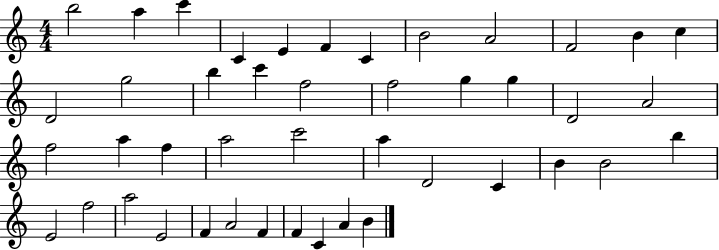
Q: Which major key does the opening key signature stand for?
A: C major